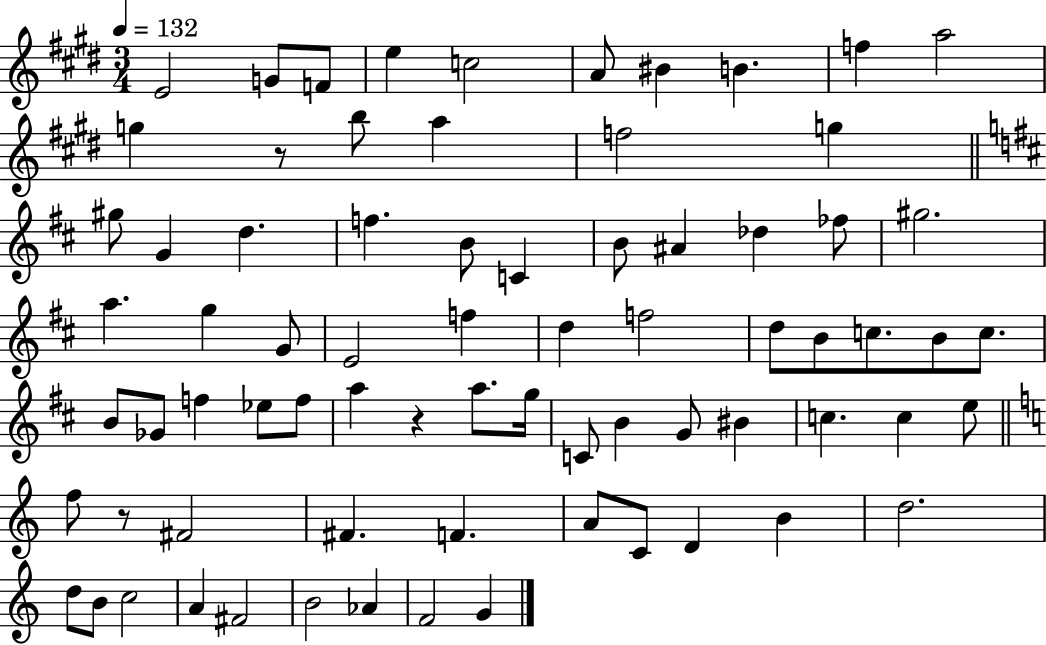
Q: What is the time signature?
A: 3/4